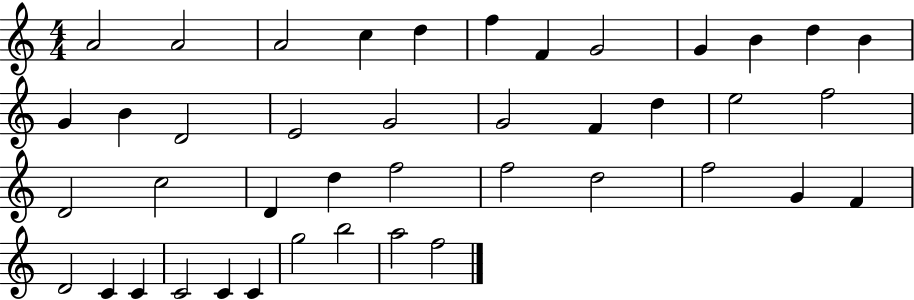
A4/h A4/h A4/h C5/q D5/q F5/q F4/q G4/h G4/q B4/q D5/q B4/q G4/q B4/q D4/h E4/h G4/h G4/h F4/q D5/q E5/h F5/h D4/h C5/h D4/q D5/q F5/h F5/h D5/h F5/h G4/q F4/q D4/h C4/q C4/q C4/h C4/q C4/q G5/h B5/h A5/h F5/h